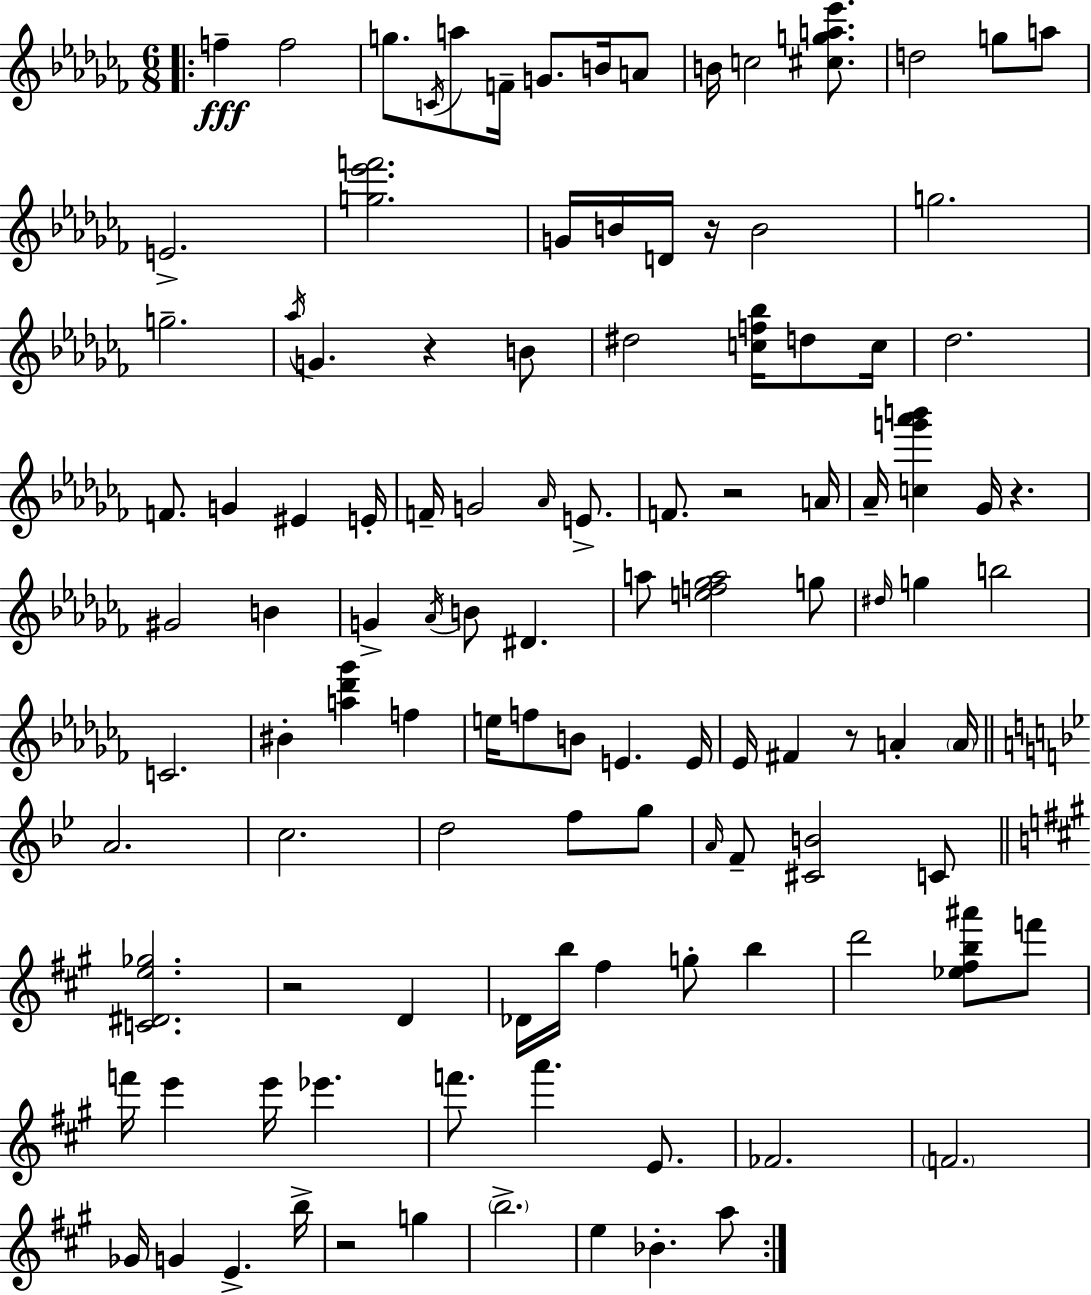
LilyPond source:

{
  \clef treble
  \numericTimeSignature
  \time 6/8
  \key aes \minor
  \repeat volta 2 { \bar ".|:" f''4--\fff f''2 | g''8. \acciaccatura { c'16 } a''8 f'16-- g'8. b'16 a'8 | b'16 c''2 <cis'' g'' a'' ees'''>8. | d''2 g''8 a''8 | \break e'2.-> | <g'' ees''' f'''>2. | g'16 b'16 d'16 r16 b'2 | g''2. | \break g''2.-- | \acciaccatura { aes''16 } g'4. r4 b'8 | dis''2 <c'' f'' bes''>16 d''8 c''16 | des''2. | \break f'8. g'4 eis'4 e'16-. | f'16-- g'2 \grace { aes'16 } e'8.-> | f'8. r2 a'16 | aes'16-- <c'' g''' aes''' b'''>4 ges'16 r4. | \break gis'2 b'4 | g'4-> \acciaccatura { aes'16 } b'8 dis'4. | a''8 <e'' f'' ges'' a''>2 g''8 | \grace { dis''16 } g''4 b''2 | \break c'2. | bis'4-. <a'' des''' ges'''>4 f''4 | e''16 f''8 b'8 e'4. e'16 | ees'16 fis'4 r8 a'4-. \parenthesize a'16 | \break \bar "||" \break \key g \minor a'2. | c''2. | d''2 f''8 g''8 | \grace { a'16 } f'8-- <cis' b'>2 c'8 | \break \bar "||" \break \key a \major <c' dis' e'' ges''>2. | r2 d'4 | des'16 b''16 fis''4 g''8-. b''4 | d'''2 <ees'' fis'' b'' ais'''>8 f'''8 | \break f'''16 e'''4 e'''16 ees'''4. | f'''8. a'''4. e'8. | fes'2. | \parenthesize f'2. | \break ges'16 g'4 e'4.-> b''16-> | r2 g''4 | \parenthesize b''2.-> | e''4 bes'4.-. a''8 | \break }
}